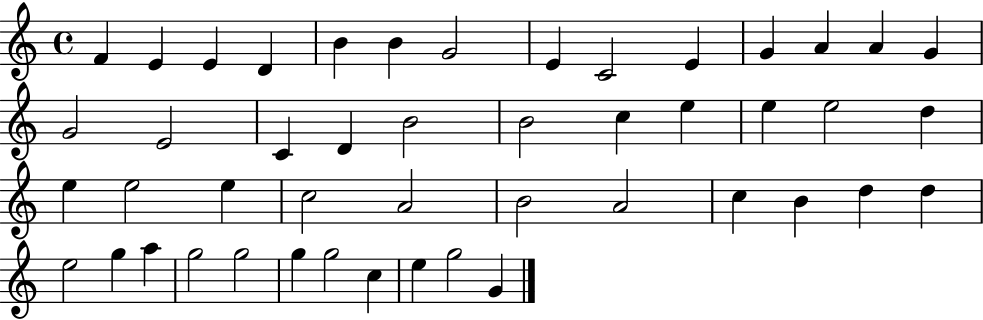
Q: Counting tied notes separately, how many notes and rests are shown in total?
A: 47